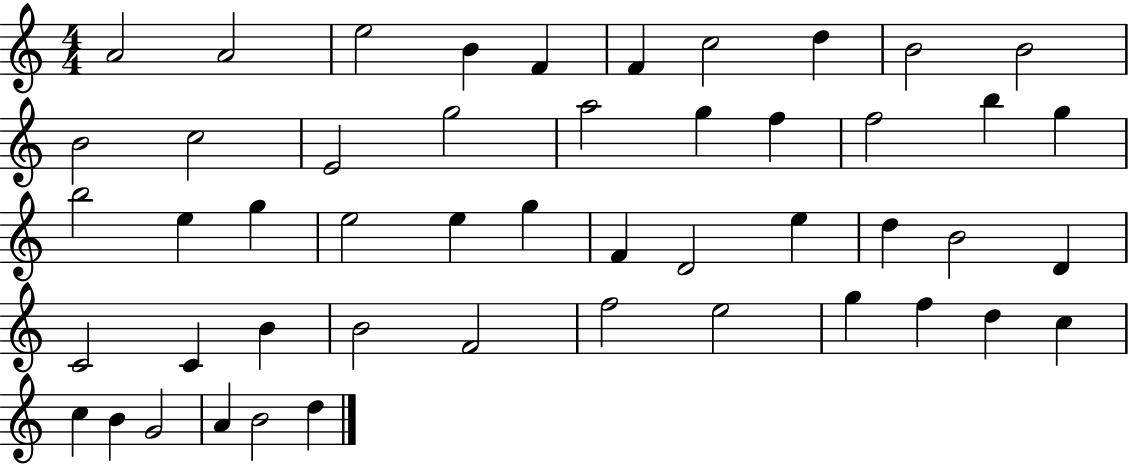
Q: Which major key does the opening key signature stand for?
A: C major